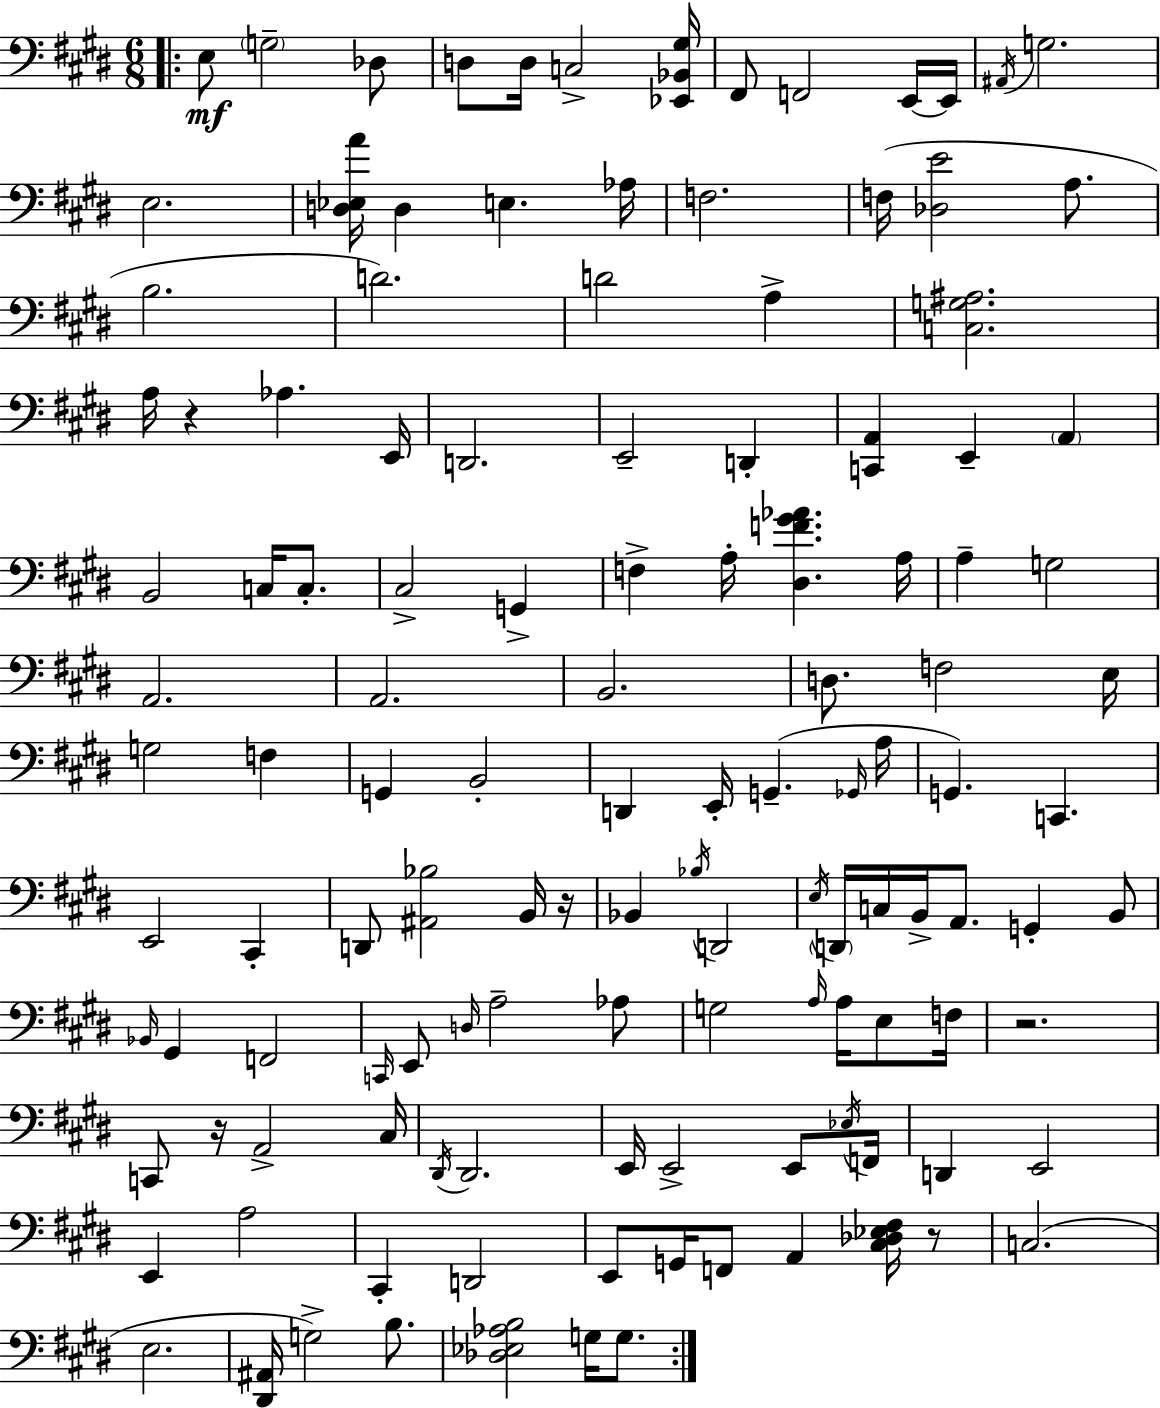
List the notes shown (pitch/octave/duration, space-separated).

E3/e G3/h Db3/e D3/e D3/s C3/h [Eb2,Bb2,G#3]/s F#2/e F2/h E2/s E2/s {A#2/s} G3/h. E3/h. [D3,Eb3,A4]/s D3/q E3/q. Ab3/s F3/h. F3/s [Db3,E4]/h A3/e. B3/h. D4/h. D4/h A3/q [C3,G3,A#3]/h. A3/s R/q Ab3/q. E2/s D2/h. E2/h D2/q [C2,A2]/q E2/q A2/q B2/h C3/s C3/e. C#3/h G2/q F3/q A3/s [D#3,F4,G#4,Ab4]/q. A3/s A3/q G3/h A2/h. A2/h. B2/h. D3/e. F3/h E3/s G3/h F3/q G2/q B2/h D2/q E2/s G2/q. {Gb2/s} A3/s G2/q. C2/q. E2/h C#2/q D2/e [A#2,Bb3]/h B2/s R/s Bb2/q {Bb3/s} D2/h {E3/s} D2/s C3/s B2/s A2/e. G2/q B2/e {Bb2/s} G#2/q F2/h {C2/s} E2/e {D3/s} A3/h Ab3/e G3/h {A3/s} A3/s E3/e F3/s R/h. C2/e R/s A2/h C#3/s {D#2/s} D#2/h. E2/s E2/h E2/e {Eb3/s} F2/s D2/q E2/h E2/q A3/h C#2/q D2/h E2/e G2/s F2/e A2/q [C#3,Db3,Eb3,F#3]/s R/e C3/h. E3/h. [D#2,A#2]/s G3/h B3/e. [Db3,Eb3,Ab3,B3]/h G3/s G3/e.